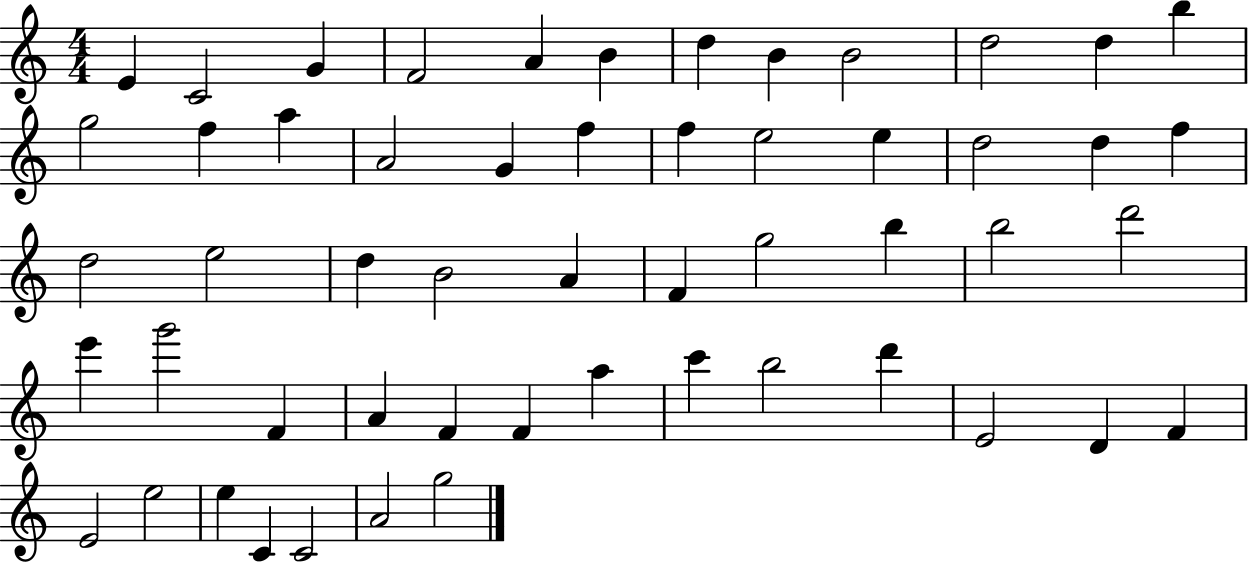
X:1
T:
M:4/4
L:1/8
K:C
E2 C4 G2 | F4 A2 B2 | d2 B2 B4 | d4 d2 b2 |
g4 f2 a2 | A4 G2 f2 | f2 e4 e2 | d4 d2 f2 |
d4 e4 | d2 B4 A2 | F2 g4 b2 | b4 d'4 |
e'2 g'4 F2 | A2 F2 F2 a2 | c'2 b4 d'2 | E4 D2 F2 |
E4 e4 | e2 C2 C4 | A4 g4 |]